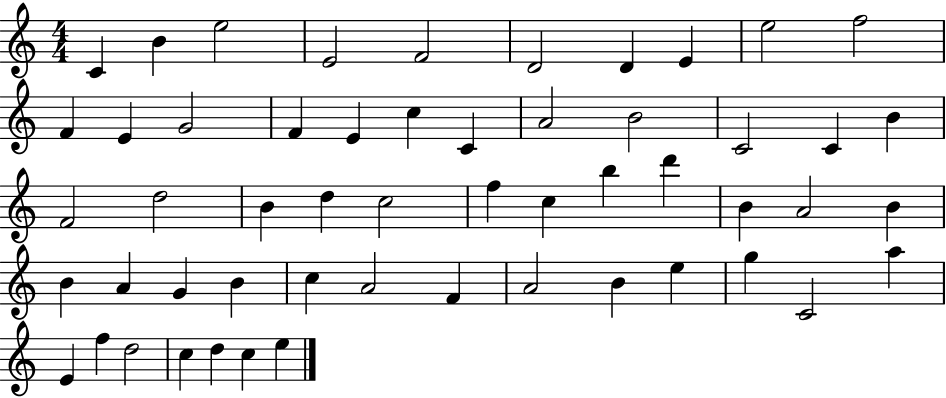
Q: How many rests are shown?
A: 0